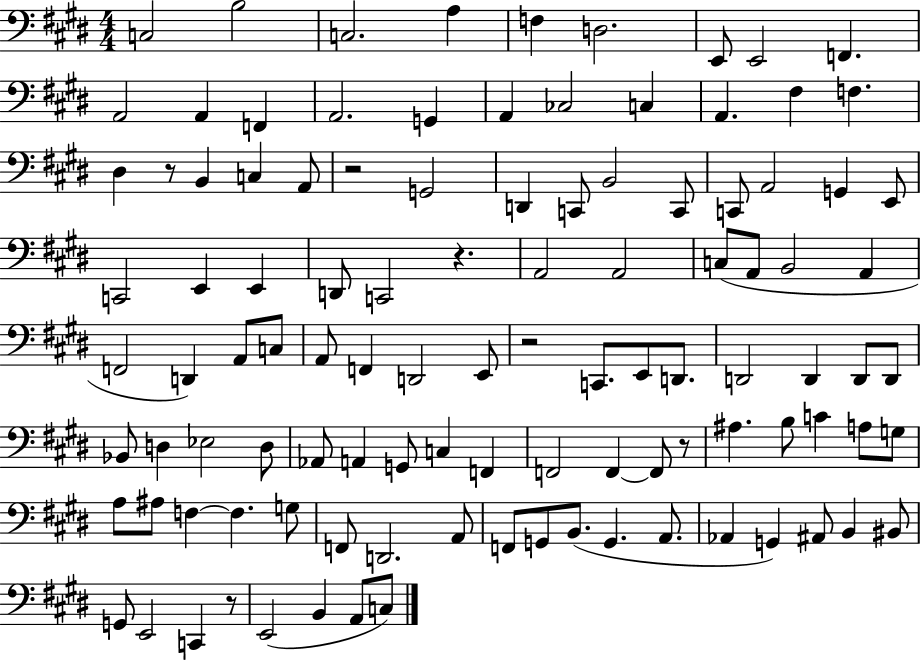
X:1
T:
M:4/4
L:1/8
K:E clef=bass
=C,4 B,4 | =C,6 A,2 | =F,2 =D,6 | E,, E,,4 =F,,3 |
A,,4 A,,2 =F,,2 | A,,6 =G,,2 | A,,2 _C,4 =C,2 | A,,3 F,2 =F,3 |
D,2 z B,,2 =C,2 A,, | z4 =G,,4 | =D,,2 =C,, B,,4 =C,, | =C,, A,,4 =G,,2 E,, |
=C,,4 E,,2 E,,2 | =D,, =C,,4 z3 | A,,4 A,,4 | (=C, A,, B,,4 A,,2 |
=F,,4 =D,,2) A,, =C, | A,, =F,,2 =D,,4 E,, | z4 =C,,3/2 E,, =D,,3/2 | =D,,4 =D,,2 =D,, =D,, |
_B,, =D,2 _E,4 =D, | _A,, =A,,2 =G,, =C,2 =F,,2 | =F,,4 =F,,2- =F,, z | ^A,3 B, =C2 =A, =G, |
A, ^A, =F,2- =F,3 =G, | =F,, =D,,6 A,, | =F,, =G,, (B,,3/2 =G,,3 A,,3/2 | _A,,2 =G,,2) ^A,, B,,2 ^B,, |
=G,, E,,4 =C,,2 z | (E,,4 B,,2 A,, =C,) |]